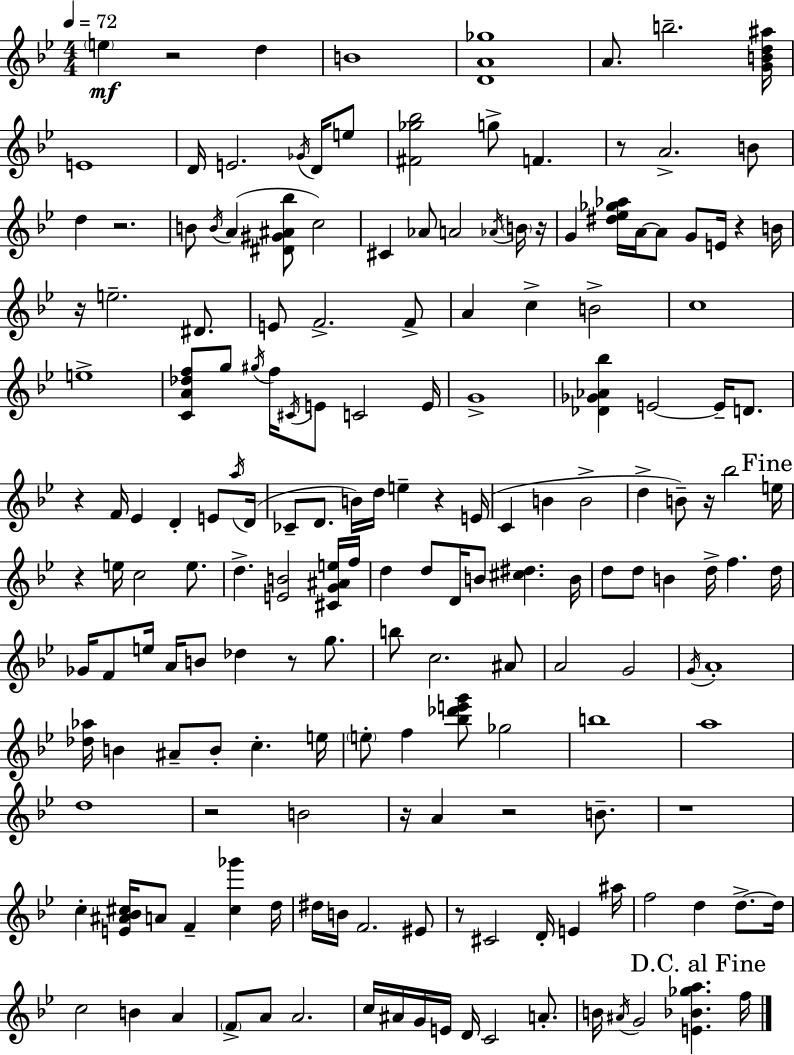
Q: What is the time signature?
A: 4/4